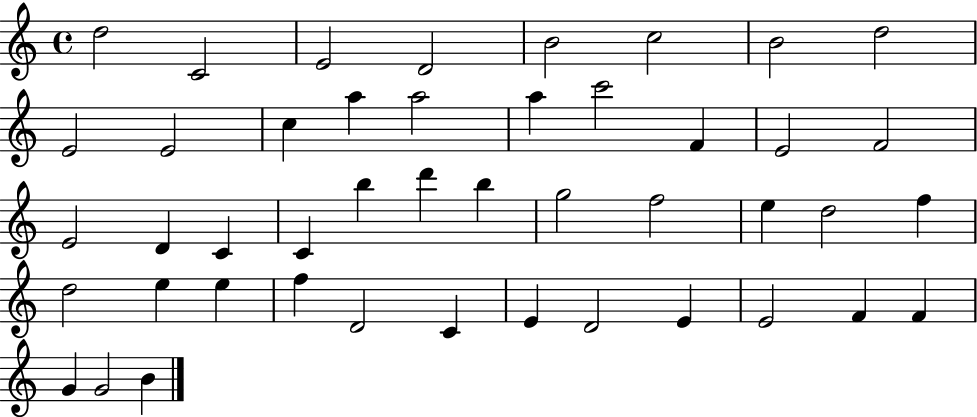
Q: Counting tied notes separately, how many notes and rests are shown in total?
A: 45